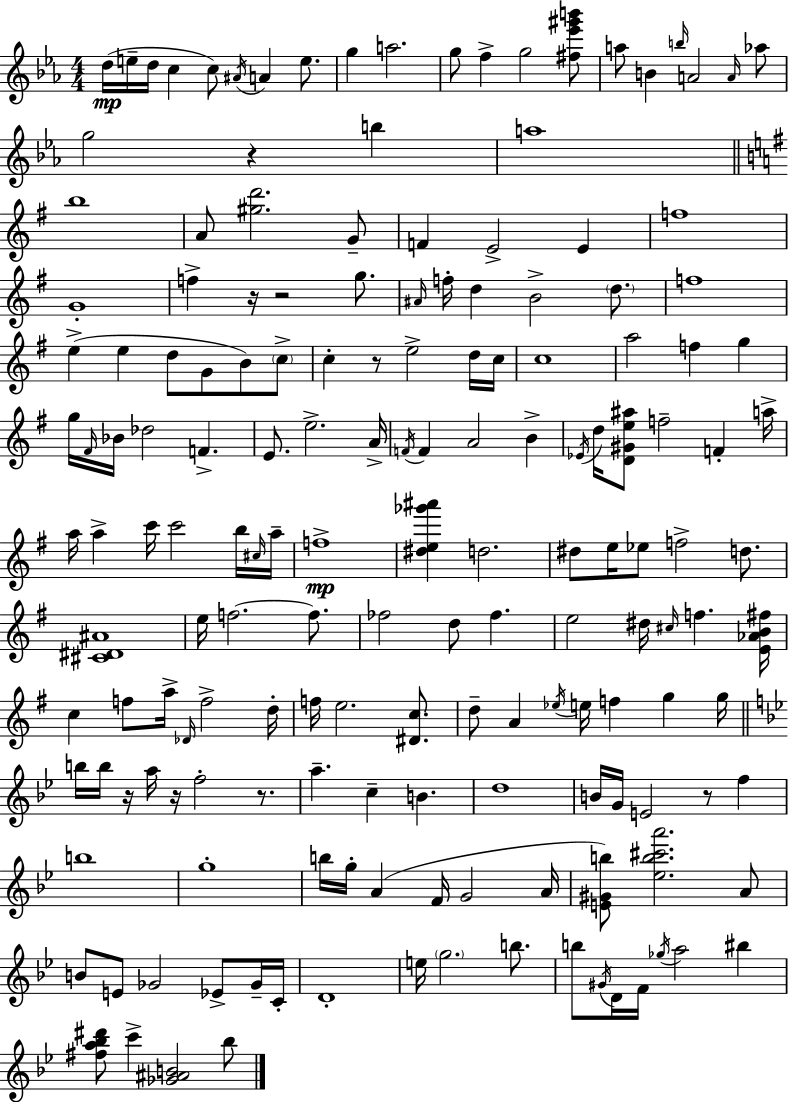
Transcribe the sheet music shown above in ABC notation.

X:1
T:
M:4/4
L:1/8
K:Eb
(!mp!d/2 !tenuto!=e/2 d/2 c2 c) {/^A/2} =A2 =e3/2 | g2 =a6 | g !accent!f2 g4 [^fe'^g'=b'] | =a =B2 {=b/2} =A4 {=A/2} _a |
g4 z2 =b2 | =a8 ||
K:G
b8 | A [^gd']6 !tenuto!=G | =F2 !accent!E4 E2 | =f8 |
.G8 | !accent!=f2 z/2 z4 g3/2 | {^A/2} .=f/2 d2 !accent!B4 d3/2 | =f8 |
(!accent!e2 e2 d G B) !accent!c | .c2 z !accent!e4 d/2 c/2 | c8 | a4 =f2 g2 |
g/2 {F/2} _B/2 _d4 !accent!=F3 | E3/2 !accent!e6 !accent!A/2 | {/=F/2} =F2 A4 !accent!B2 | {/_E/2} d/2 [D^G=e^a] !tenuto!=f4 .=F2 !accent!=a/2 |
a/2 !accent!a2 c'/2 c'4 b/2 {^c/2} !tenuto!a/2 | !mp!!accent!=f8 | [^de_g'^a']2 =d6 | ^d e/2 _e !accent!=f4 =d3/2 |
[^C^D^A]8 | e/2 =f6- =f3/2 | _f4 d _f3 | e4 ^d/2 {^c/2} =f3 [E_AB^f]/2 |
c2 =f !accent!a/2 {_D/2} !accent!=f4 .=d/2 | =f/2 e6 [^Dc]3/2 | !tenuto!d A2 {/_e/2} =e/2 =f2 g2 g/2 ||
K:Bb
=b/2 =b/2 z/2 a/2 z/2 .f4 z3/2 | !tenuto!a3 !tenuto!c2 =B3 | d8 | =B/2 G/2 =E4 z f2 |
=b8 | .g8 | =b/2 .g/2 (A2 F/2 G4 A/2 | [=E^G=b]) [_e=b^c'a']6 A |
=B =E _G4 !accent!_E !tenuto!_G/2 .C/2 | .D8 | =e/2 g6 =b3/2 | =b {/^G/2} D/2 F/2 {/_g/2} a4 ^b2 |
[^fab^d'] !accent!c'2 [_G^A=B]4 _b |]